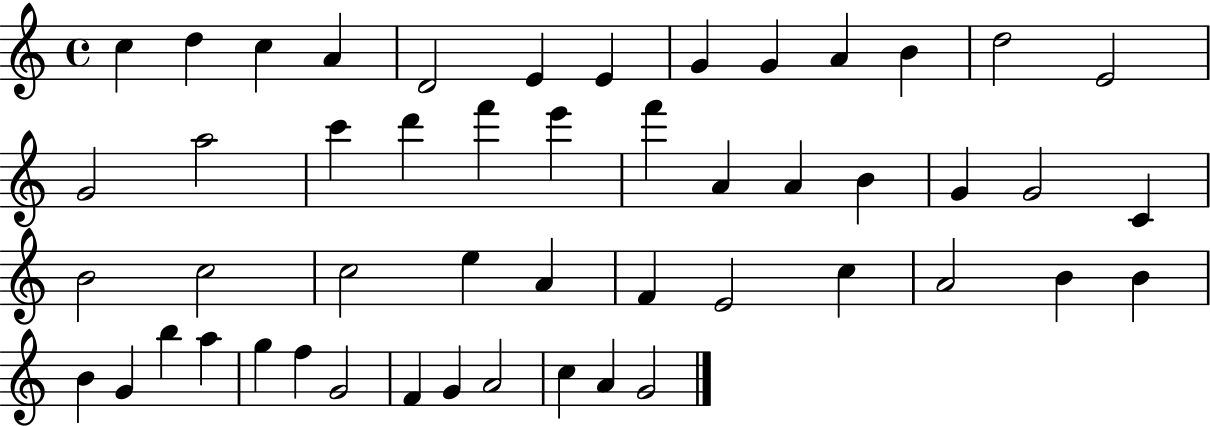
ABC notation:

X:1
T:
M:C
L:1/8
K:C
c2 d2 c2 A2 | D4 E2 E2 | G2 G2 A2 B2 | d4 E4 |
G4 a4 | c'2 d'2 f'2 e'2 | f'2 A2 A2 B2 | G2 G4 C2 |
B4 c4 | c4 e2 A2 | F2 E4 c2 | A4 B2 B2 |
B2 G2 b2 a2 | g2 f2 G4 | F2 G2 A4 | c2 A2 G4 |]